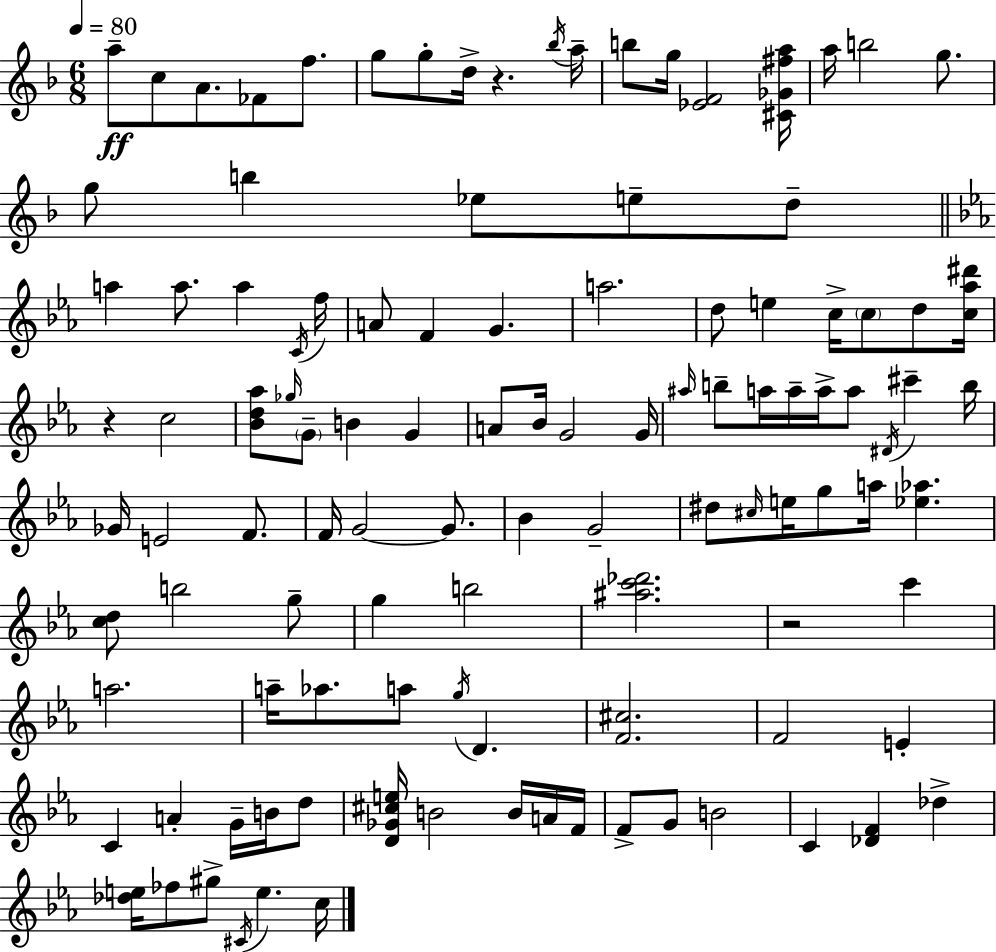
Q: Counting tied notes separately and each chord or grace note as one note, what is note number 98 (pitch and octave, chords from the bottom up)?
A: G4